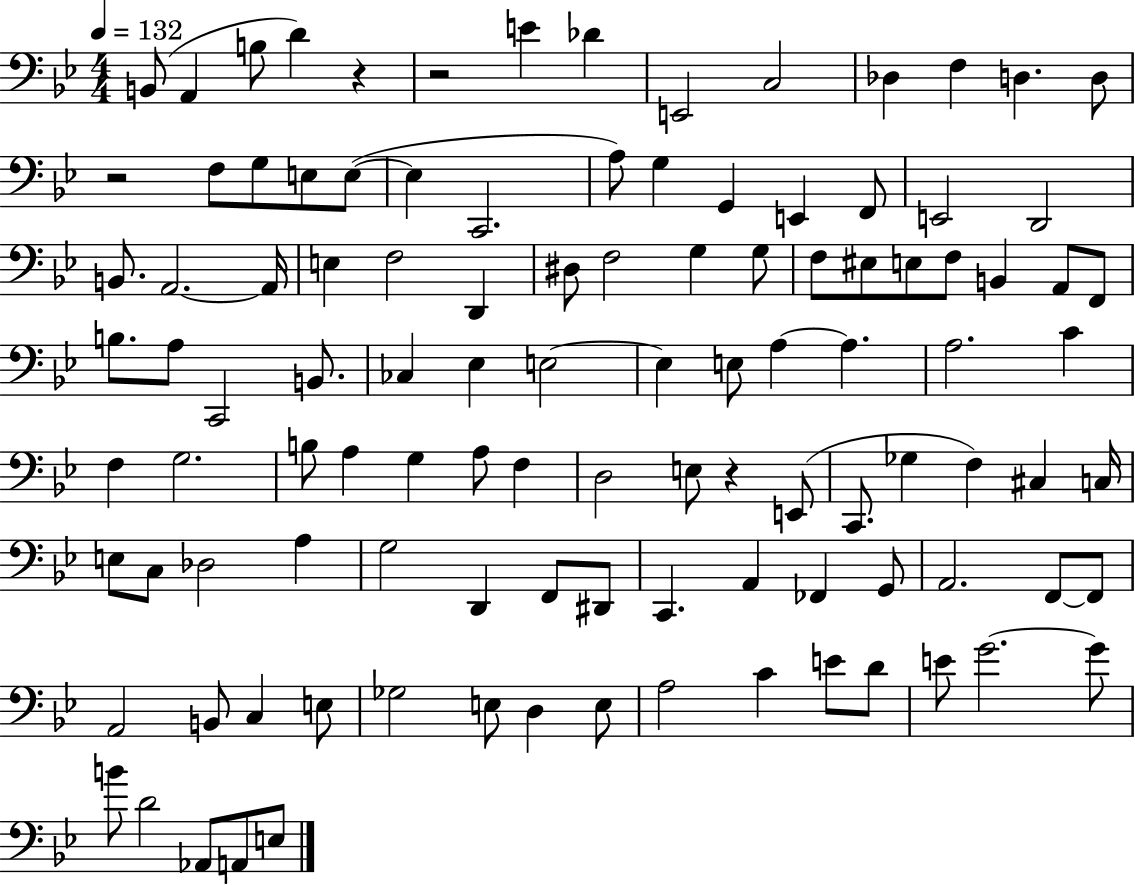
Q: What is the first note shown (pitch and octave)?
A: B2